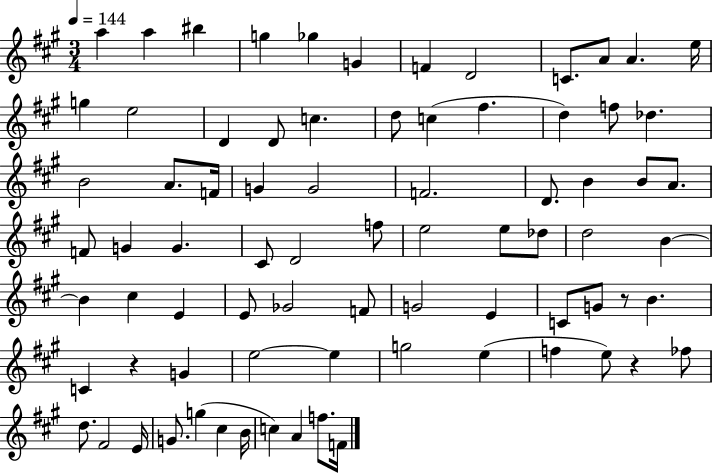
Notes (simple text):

A5/q A5/q B#5/q G5/q Gb5/q G4/q F4/q D4/h C4/e. A4/e A4/q. E5/s G5/q E5/h D4/q D4/e C5/q. D5/e C5/q F#5/q. D5/q F5/e Db5/q. B4/h A4/e. F4/s G4/q G4/h F4/h. D4/e. B4/q B4/e A4/e. F4/e G4/q G4/q. C#4/e D4/h F5/e E5/h E5/e Db5/e D5/h B4/q B4/q C#5/q E4/q E4/e Gb4/h F4/e G4/h E4/q C4/e G4/e R/e B4/q. C4/q R/q G4/q E5/h E5/q G5/h E5/q F5/q E5/e R/q Fb5/e D5/e. F#4/h E4/s G4/e. G5/q C#5/q B4/s C5/q A4/q F5/e. F4/s